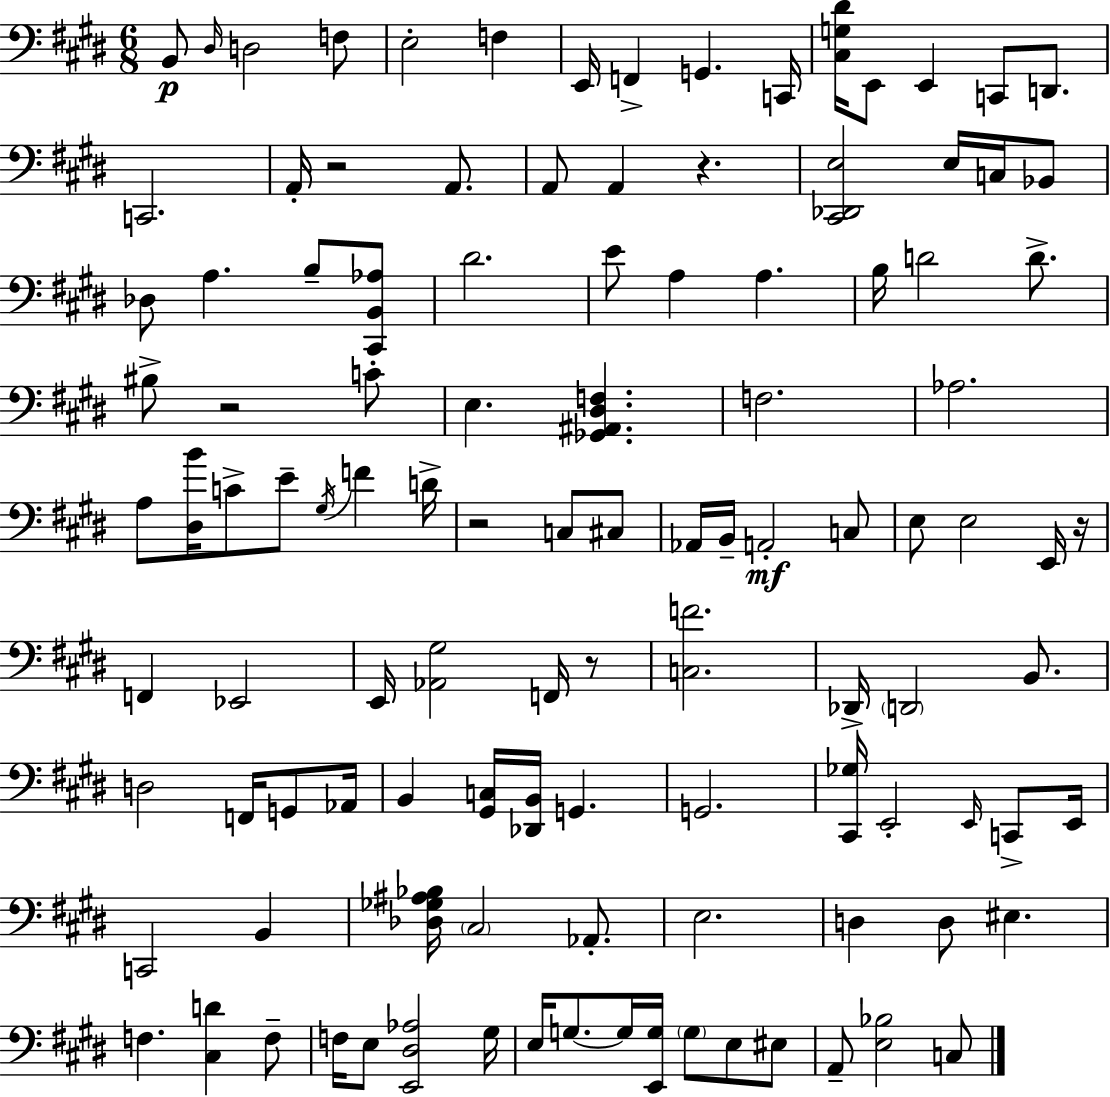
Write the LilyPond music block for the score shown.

{
  \clef bass
  \numericTimeSignature
  \time 6/8
  \key e \major
  b,8\p \grace { dis16 } d2 f8 | e2-. f4 | e,16 f,4-> g,4. c,16 | <cis g dis'>16 e,8 e,4 c,8 d,8. | \break c,2. | a,16-. r2 a,8. | a,8 a,4 r4. | <cis, des, e>2 e16 c16 bes,8 | \break des8 a4. b8-- <cis, b, aes>8 | dis'2. | e'8 a4 a4. | b16 d'2 d'8.-> | \break bis8-> r2 c'8-. | e4. <ges, ais, dis f>4. | f2. | aes2. | \break a8 <dis b'>16 c'8-> e'8-- \acciaccatura { gis16 } f'4 d'16-> | r2 c8 cis8 | aes,16 b,16-- a,2-.\mf c8 | e8 e2 e,16 r16 | \break f,4 ees,2 | e,16 <aes, gis>2 f,16 r8 | <c f'>2. | des,16-> \parenthesize d,2 b,8. | \break d2 f,16 g,8 aes,16 | b,4 <gis, c>16 <des, b,>16 g,4. | g,2. | <cis, ges>16 e,2-. \grace { e,16 } c,8-> e,16 | \break c,2 b,4 | <des ges ais bes>16 \parenthesize cis2 aes,8.-. | e2. | d4 d8 eis4. | \break f4. <cis d'>4 f8-- | f16 e8 <e, dis aes>2 gis16 | e16 g8.~ g16 <e, g>16 \parenthesize g8 e8 eis8 | a,8-- <e bes>2 c8 | \break \bar "|."
}